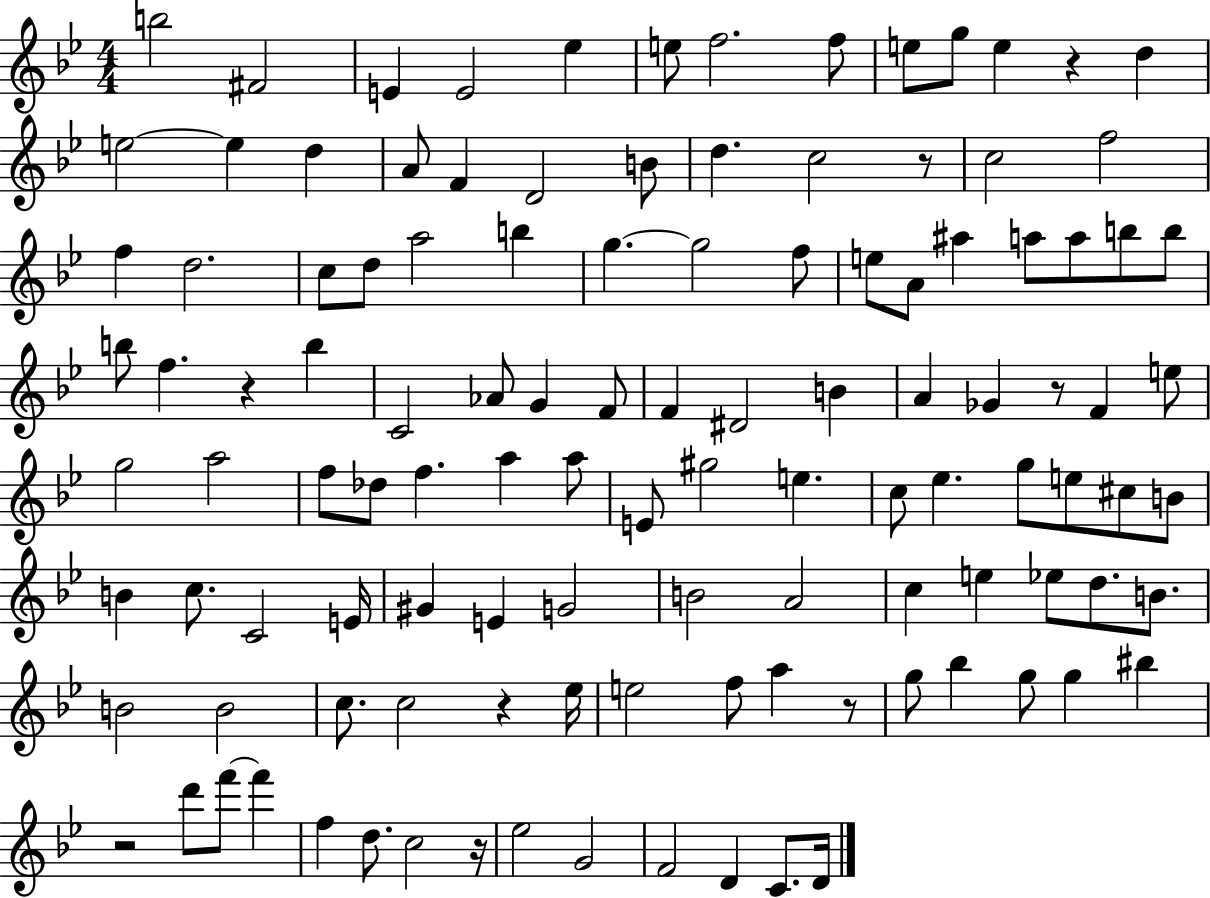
B5/h F#4/h E4/q E4/h Eb5/q E5/e F5/h. F5/e E5/e G5/e E5/q R/q D5/q E5/h E5/q D5/q A4/e F4/q D4/h B4/e D5/q. C5/h R/e C5/h F5/h F5/q D5/h. C5/e D5/e A5/h B5/q G5/q. G5/h F5/e E5/e A4/e A#5/q A5/e A5/e B5/e B5/e B5/e F5/q. R/q B5/q C4/h Ab4/e G4/q F4/e F4/q D#4/h B4/q A4/q Gb4/q R/e F4/q E5/e G5/h A5/h F5/e Db5/e F5/q. A5/q A5/e E4/e G#5/h E5/q. C5/e Eb5/q. G5/e E5/e C#5/e B4/e B4/q C5/e. C4/h E4/s G#4/q E4/q G4/h B4/h A4/h C5/q E5/q Eb5/e D5/e. B4/e. B4/h B4/h C5/e. C5/h R/q Eb5/s E5/h F5/e A5/q R/e G5/e Bb5/q G5/e G5/q B#5/q R/h D6/e F6/e F6/q F5/q D5/e. C5/h R/s Eb5/h G4/h F4/h D4/q C4/e. D4/s